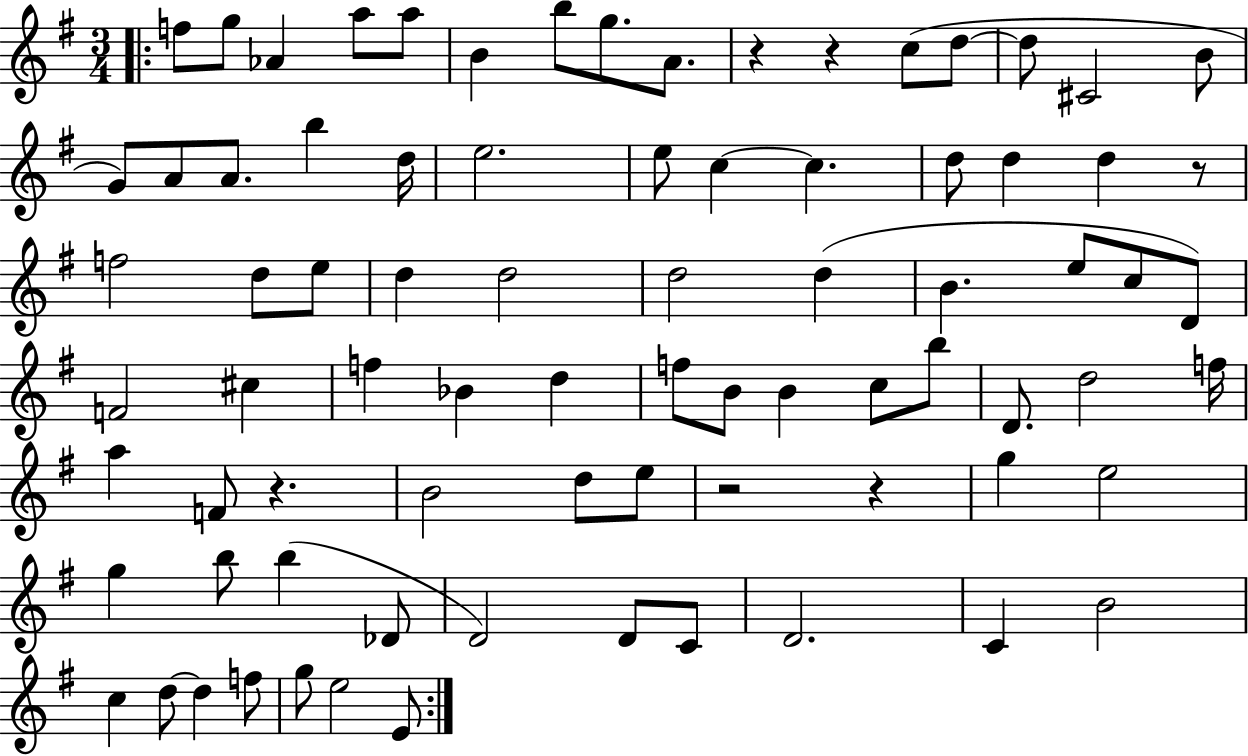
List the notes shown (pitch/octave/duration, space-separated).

F5/e G5/e Ab4/q A5/e A5/e B4/q B5/e G5/e. A4/e. R/q R/q C5/e D5/e D5/e C#4/h B4/e G4/e A4/e A4/e. B5/q D5/s E5/h. E5/e C5/q C5/q. D5/e D5/q D5/q R/e F5/h D5/e E5/e D5/q D5/h D5/h D5/q B4/q. E5/e C5/e D4/e F4/h C#5/q F5/q Bb4/q D5/q F5/e B4/e B4/q C5/e B5/e D4/e. D5/h F5/s A5/q F4/e R/q. B4/h D5/e E5/e R/h R/q G5/q E5/h G5/q B5/e B5/q Db4/e D4/h D4/e C4/e D4/h. C4/q B4/h C5/q D5/e D5/q F5/e G5/e E5/h E4/e